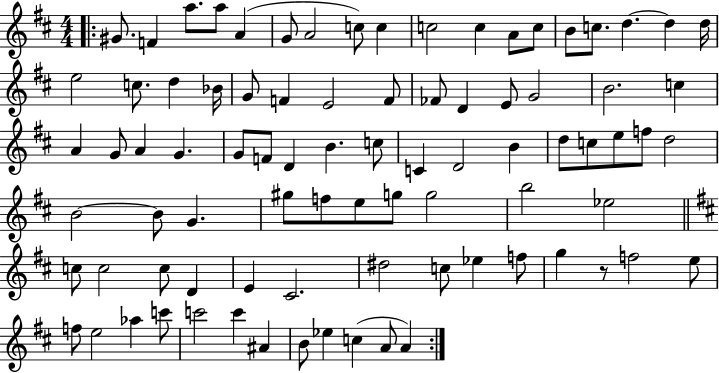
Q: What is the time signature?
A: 4/4